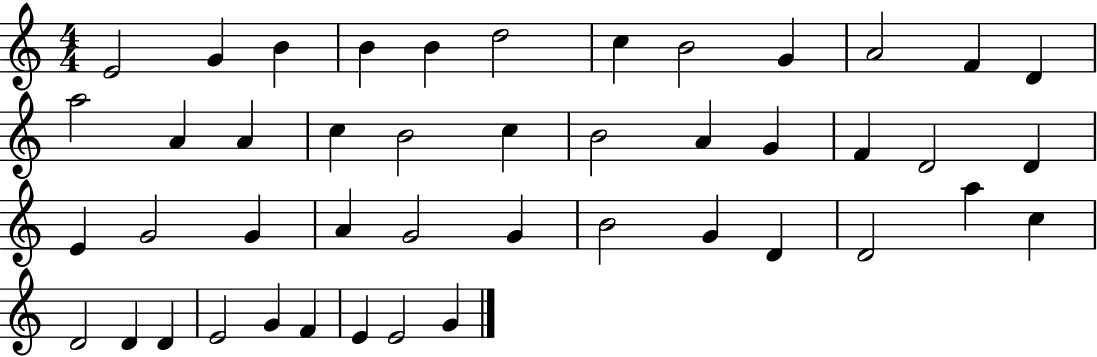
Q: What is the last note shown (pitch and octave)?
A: G4